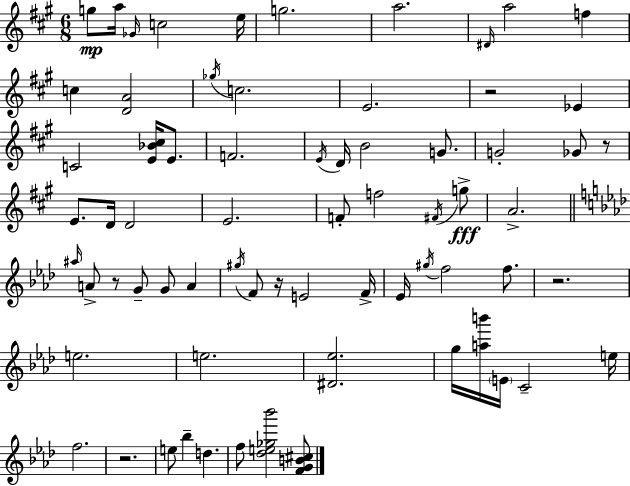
X:1
T:
M:6/8
L:1/8
K:A
!mp!=g a/2 {_G/2} =c4 e/2 | =g6 | a6 | {^D/2} a4 =f2 |
=c2 [DA]4 | {/_g/2} =c6 | E6 | z4 _E2 |
=C4 [E_B^c]/2 E3/2 | =F6 | {/E/2} D/2 B4 =G3/2 | .=G4 _G z |
E3/2 D/2 D4 | E6 | .=F =f4 {/^F/2} !fff!!accent!=g | !accent!A6 ||
K:Fm
{^a/2} !accent!=A z !tenuto!G G =A2 | {/^g/2} F z/2 =E4 !accent!F/2 | E/2 {/^g/2} f4 f3/2 | z6 |
=e6 | =e6 | [^De]6 | g/2 [=a=b']/2 =E/2 !tenuto!C4 =e/2 |
f6 | z6 | =e !tenuto!b2 =d3 | f [d=e_gb']4 [F=G=B^c] |]